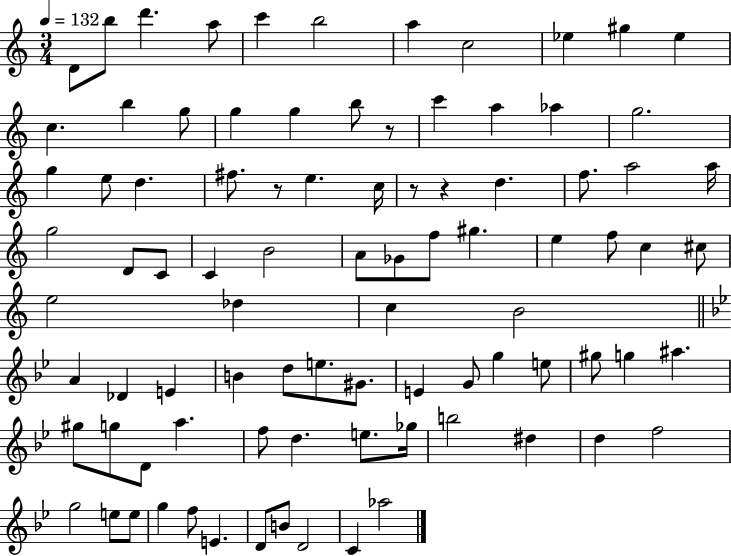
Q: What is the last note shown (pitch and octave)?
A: Ab5